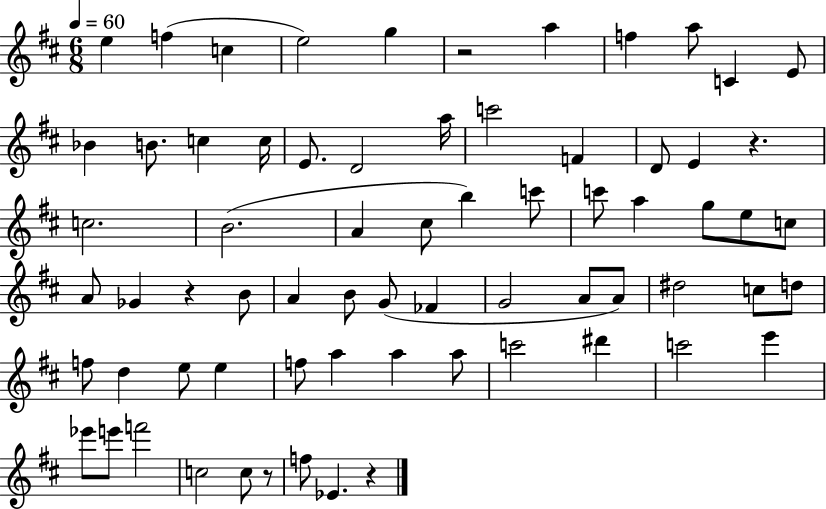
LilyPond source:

{
  \clef treble
  \numericTimeSignature
  \time 6/8
  \key d \major
  \tempo 4 = 60
  e''4 f''4( c''4 | e''2) g''4 | r2 a''4 | f''4 a''8 c'4 e'8 | \break bes'4 b'8. c''4 c''16 | e'8. d'2 a''16 | c'''2 f'4 | d'8 e'4 r4. | \break c''2. | b'2.( | a'4 cis''8 b''4) c'''8 | c'''8 a''4 g''8 e''8 c''8 | \break a'8 ges'4 r4 b'8 | a'4 b'8 g'8( fes'4 | g'2 a'8 a'8) | dis''2 c''8 d''8 | \break f''8 d''4 e''8 e''4 | f''8 a''4 a''4 a''8 | c'''2 dis'''4 | c'''2 e'''4 | \break ees'''8 e'''8 f'''2 | c''2 c''8 r8 | f''8 ees'4. r4 | \bar "|."
}